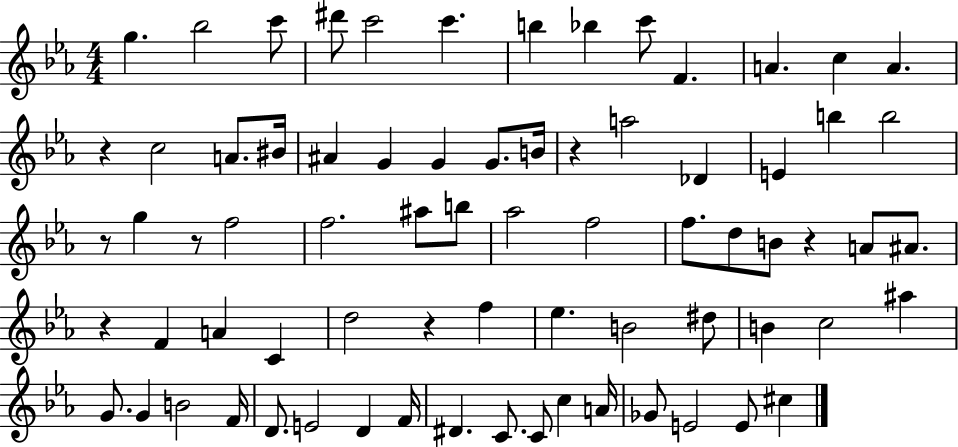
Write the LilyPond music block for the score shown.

{
  \clef treble
  \numericTimeSignature
  \time 4/4
  \key ees \major
  g''4. bes''2 c'''8 | dis'''8 c'''2 c'''4. | b''4 bes''4 c'''8 f'4. | a'4. c''4 a'4. | \break r4 c''2 a'8. bis'16 | ais'4 g'4 g'4 g'8. b'16 | r4 a''2 des'4 | e'4 b''4 b''2 | \break r8 g''4 r8 f''2 | f''2. ais''8 b''8 | aes''2 f''2 | f''8. d''8 b'8 r4 a'8 ais'8. | \break r4 f'4 a'4 c'4 | d''2 r4 f''4 | ees''4. b'2 dis''8 | b'4 c''2 ais''4 | \break g'8. g'4 b'2 f'16 | d'8. e'2 d'4 f'16 | dis'4. c'8. c'8 c''4 a'16 | ges'8 e'2 e'8 cis''4 | \break \bar "|."
}